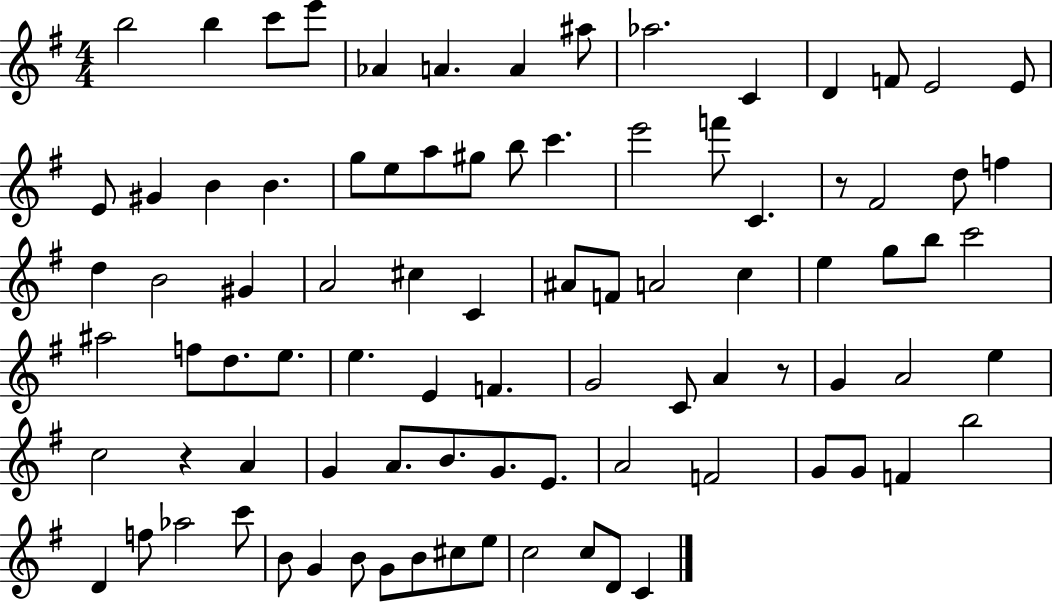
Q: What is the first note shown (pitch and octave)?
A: B5